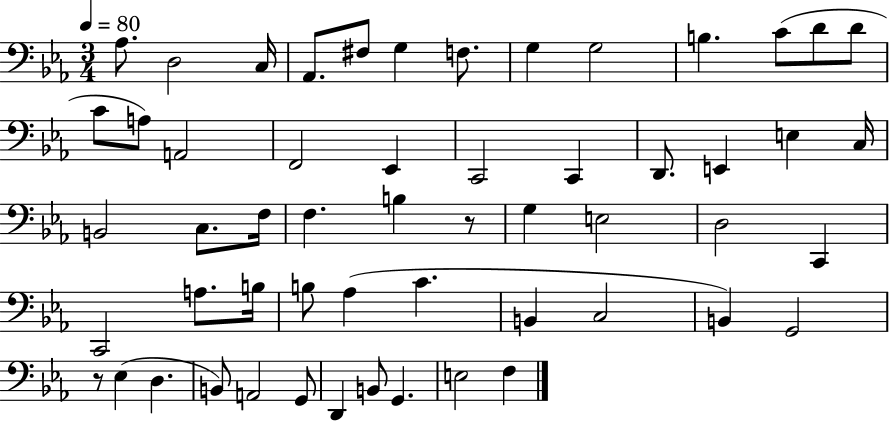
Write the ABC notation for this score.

X:1
T:
M:3/4
L:1/8
Q:1/4=80
K:Eb clef=bass
A,3/2 D,4 C,/2 | A,,3/2 ^F, G,2 =F,3/2 | G,2 G,4 | =B,3 (C D D |
C =A,) =A,,4 | F,,4 E,,2 | C,,4 C,,2 | D,,3/2 =E,,2 =E,2 C,/2 |
=B,,4 C,3/2 F,/2 | F,3 =B,2 z | G,2 =E,4 | D,4 C,,2 |
C,,4 =A,3/2 =B,/2 | =B, (A,2 C3 | =B,,2 C,4 | =B,,2) G,,4 |
z (E,2 D,3 | =B,,) =A,,4 G,, | D,,2 =B,, G,,3 | =E,4 F,2 |]